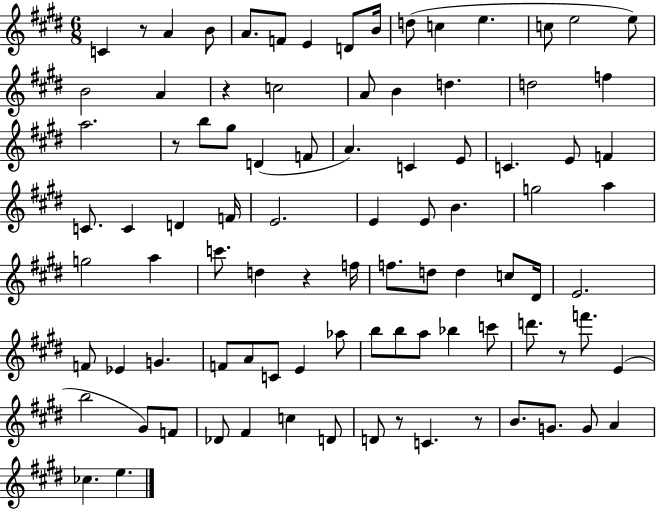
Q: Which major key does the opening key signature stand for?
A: E major